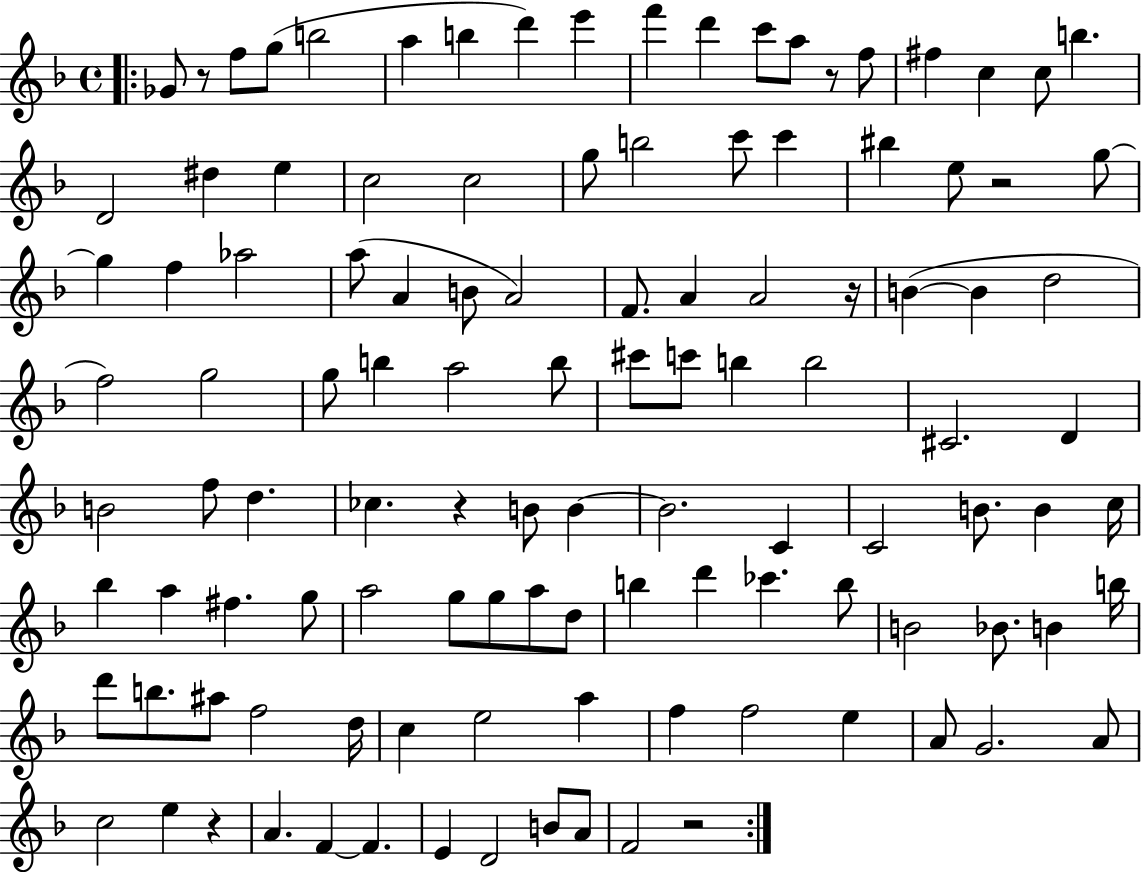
{
  \clef treble
  \time 4/4
  \defaultTimeSignature
  \key f \major
  \repeat volta 2 { \bar ".|:" ges'8 r8 f''8 g''8( b''2 | a''4 b''4 d'''4) e'''4 | f'''4 d'''4 c'''8 a''8 r8 f''8 | fis''4 c''4 c''8 b''4. | \break d'2 dis''4 e''4 | c''2 c''2 | g''8 b''2 c'''8 c'''4 | bis''4 e''8 r2 g''8~ | \break g''4 f''4 aes''2 | a''8( a'4 b'8 a'2) | f'8. a'4 a'2 r16 | b'4~( b'4 d''2 | \break f''2) g''2 | g''8 b''4 a''2 b''8 | cis'''8 c'''8 b''4 b''2 | cis'2. d'4 | \break b'2 f''8 d''4. | ces''4. r4 b'8 b'4~ | b'2. c'4 | c'2 b'8. b'4 c''16 | \break bes''4 a''4 fis''4. g''8 | a''2 g''8 g''8 a''8 d''8 | b''4 d'''4 ces'''4. b''8 | b'2 bes'8. b'4 b''16 | \break d'''8 b''8. ais''8 f''2 d''16 | c''4 e''2 a''4 | f''4 f''2 e''4 | a'8 g'2. a'8 | \break c''2 e''4 r4 | a'4. f'4~ f'4. | e'4 d'2 b'8 a'8 | f'2 r2 | \break }
}